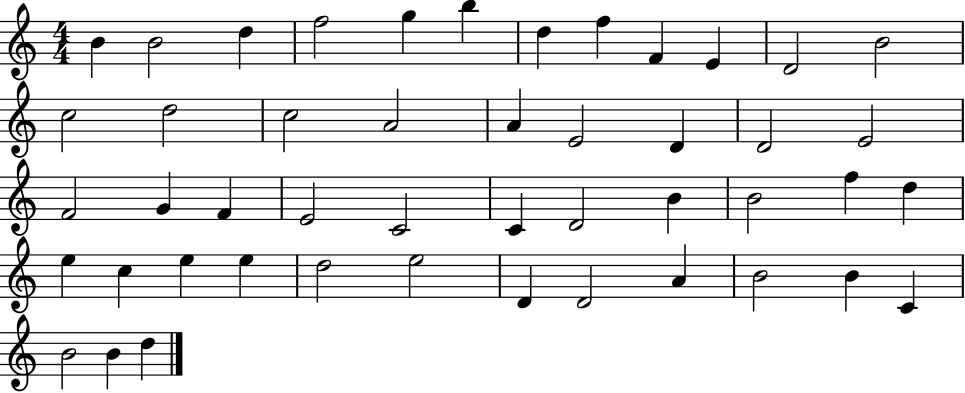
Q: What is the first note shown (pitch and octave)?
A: B4